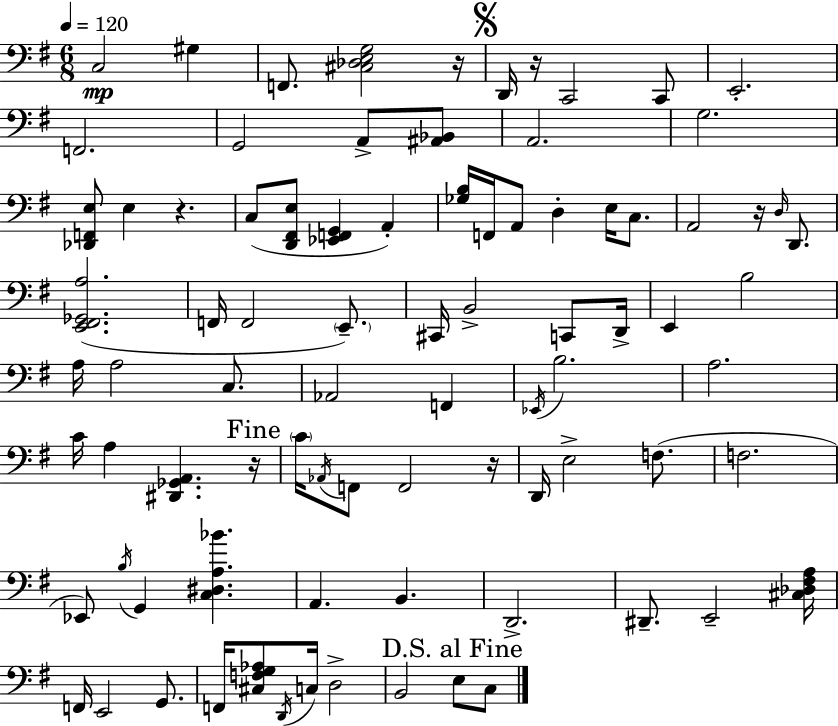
C3/h G#3/q F2/e. [C#3,Db3,E3,G3]/h R/s D2/s R/s C2/h C2/e E2/h. F2/h. G2/h A2/e [A#2,Bb2]/e A2/h. G3/h. [Db2,F2,E3]/e E3/q R/q. C3/e [D2,F#2,E3]/e [Eb2,F2,G2]/q A2/q [Gb3,B3]/s F2/s A2/e D3/q E3/s C3/e. A2/h R/s {D3/s} D2/e. [E2,F#2,Gb2,A3]/h. F2/s F2/h E2/e. C#2/s B2/h C2/e D2/s E2/q B3/h A3/s A3/h C3/e. Ab2/h F2/q {Eb2/s} B3/h. A3/h. C4/s A3/q [D#2,Gb2,A2]/q. R/s C4/s {Ab2/s} F2/e F2/h R/s D2/s E3/h F3/e. F3/h. Eb2/e {B3/s} G2/q [C3,D#3,A3,Bb4]/q. A2/q. B2/q. D2/h. D#2/e. E2/h [C#3,Db3,F#3,A3]/s F2/s E2/h G2/e. F2/s [C#3,F3,G3,Ab3]/e {D2/s} C3/s D3/h B2/h E3/e C3/e